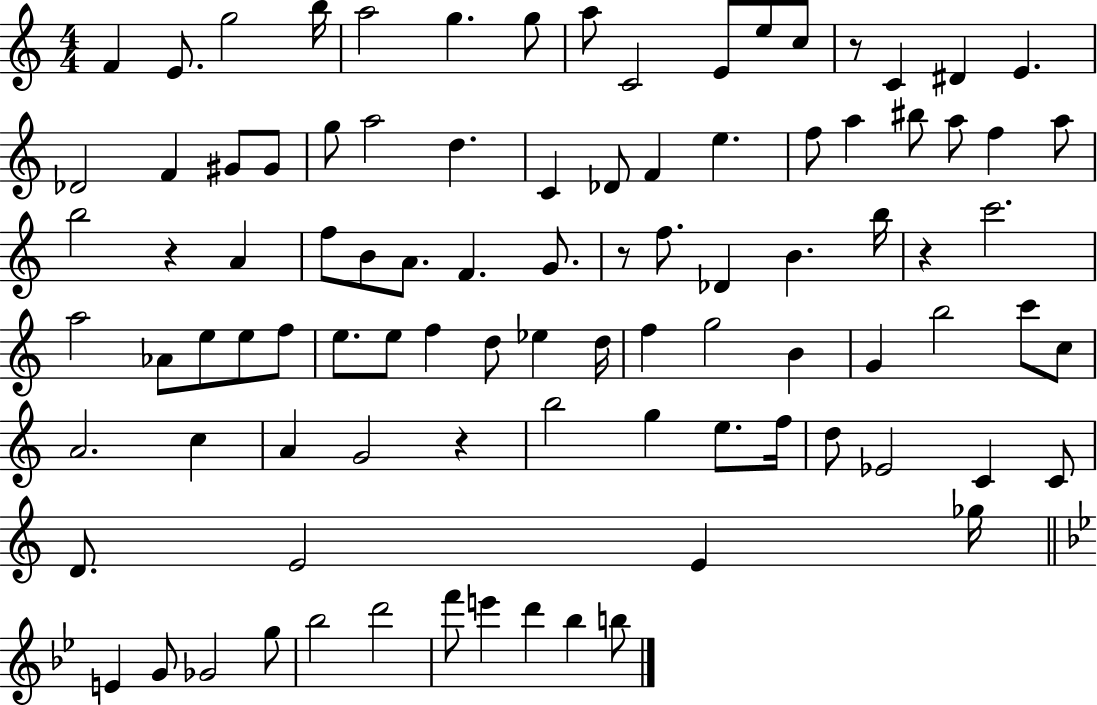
{
  \clef treble
  \numericTimeSignature
  \time 4/4
  \key c \major
  f'4 e'8. g''2 b''16 | a''2 g''4. g''8 | a''8 c'2 e'8 e''8 c''8 | r8 c'4 dis'4 e'4. | \break des'2 f'4 gis'8 gis'8 | g''8 a''2 d''4. | c'4 des'8 f'4 e''4. | f''8 a''4 bis''8 a''8 f''4 a''8 | \break b''2 r4 a'4 | f''8 b'8 a'8. f'4. g'8. | r8 f''8. des'4 b'4. b''16 | r4 c'''2. | \break a''2 aes'8 e''8 e''8 f''8 | e''8. e''8 f''4 d''8 ees''4 d''16 | f''4 g''2 b'4 | g'4 b''2 c'''8 c''8 | \break a'2. c''4 | a'4 g'2 r4 | b''2 g''4 e''8. f''16 | d''8 ees'2 c'4 c'8 | \break d'8. e'2 e'4 ges''16 | \bar "||" \break \key bes \major e'4 g'8 ges'2 g''8 | bes''2 d'''2 | f'''8 e'''4 d'''4 bes''4 b''8 | \bar "|."
}